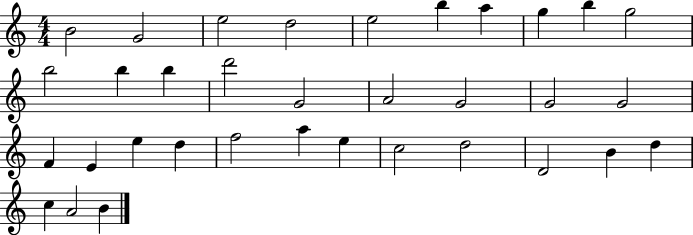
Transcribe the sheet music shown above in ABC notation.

X:1
T:
M:4/4
L:1/8
K:C
B4 G4 | e4 d4 | e4 b2 a2 | g2 b2 g4 |
b4 b2 b2 | d'4 G4 | A4 G4 | G4 G4 |
F2 E2 e2 d2 | f4 a2 e2 | c4 d4 | D4 B2 d2 |
c2 A4 B2 |]